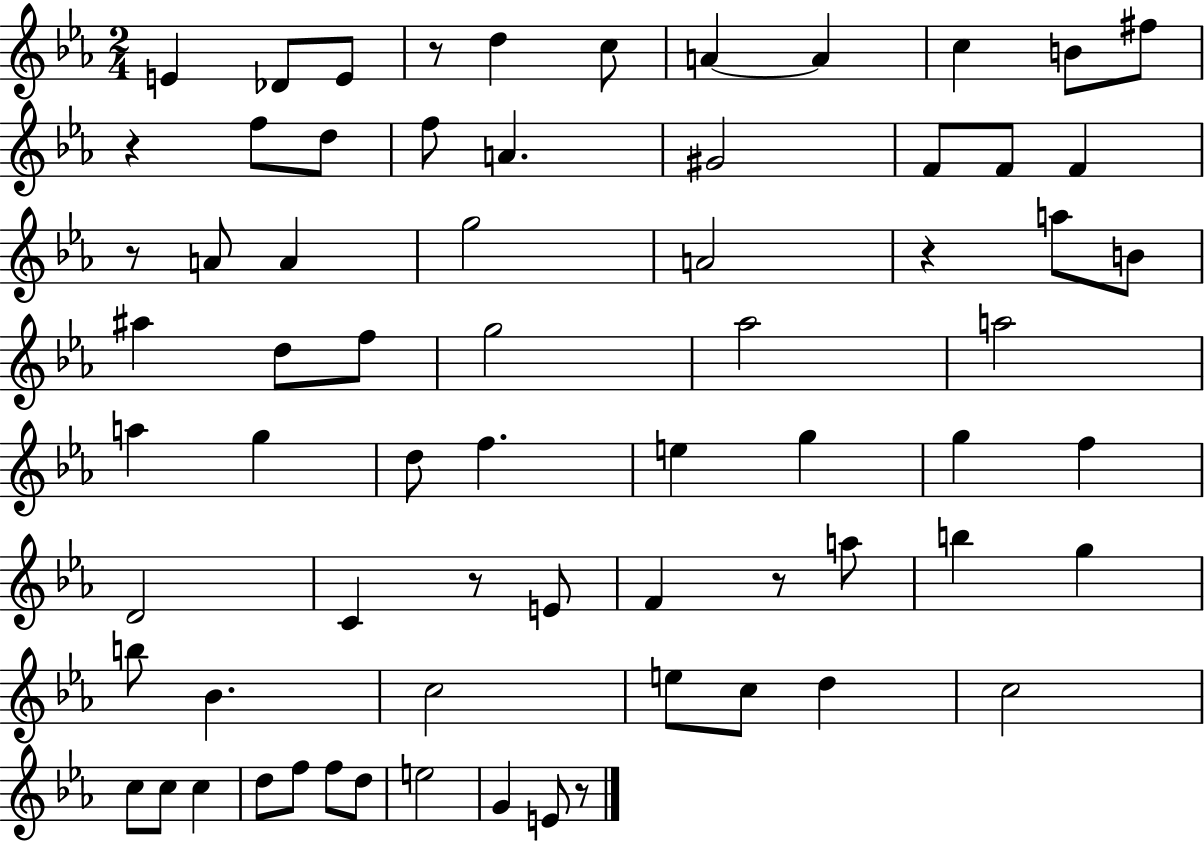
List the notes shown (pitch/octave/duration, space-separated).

E4/q Db4/e E4/e R/e D5/q C5/e A4/q A4/q C5/q B4/e F#5/e R/q F5/e D5/e F5/e A4/q. G#4/h F4/e F4/e F4/q R/e A4/e A4/q G5/h A4/h R/q A5/e B4/e A#5/q D5/e F5/e G5/h Ab5/h A5/h A5/q G5/q D5/e F5/q. E5/q G5/q G5/q F5/q D4/h C4/q R/e E4/e F4/q R/e A5/e B5/q G5/q B5/e Bb4/q. C5/h E5/e C5/e D5/q C5/h C5/e C5/e C5/q D5/e F5/e F5/e D5/e E5/h G4/q E4/e R/e